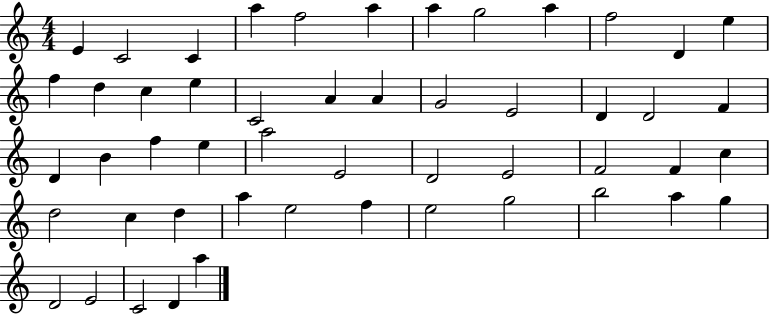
X:1
T:
M:4/4
L:1/8
K:C
E2 C4 C2 | a2 f4 a2 | a2 g4 a2 | f4 D2 e2 |
f2 d2 c2 e2 | C4 A2 A2 | G4 E4 | D2 D4 F2 |
D2 B2 f2 e2 | a4 E4 | D4 E4 | F4 F2 c2 |
d4 c2 d2 | a2 e4 f2 | e4 g4 | b4 a2 g2 |
D4 E4 | C4 D2 a2 |]